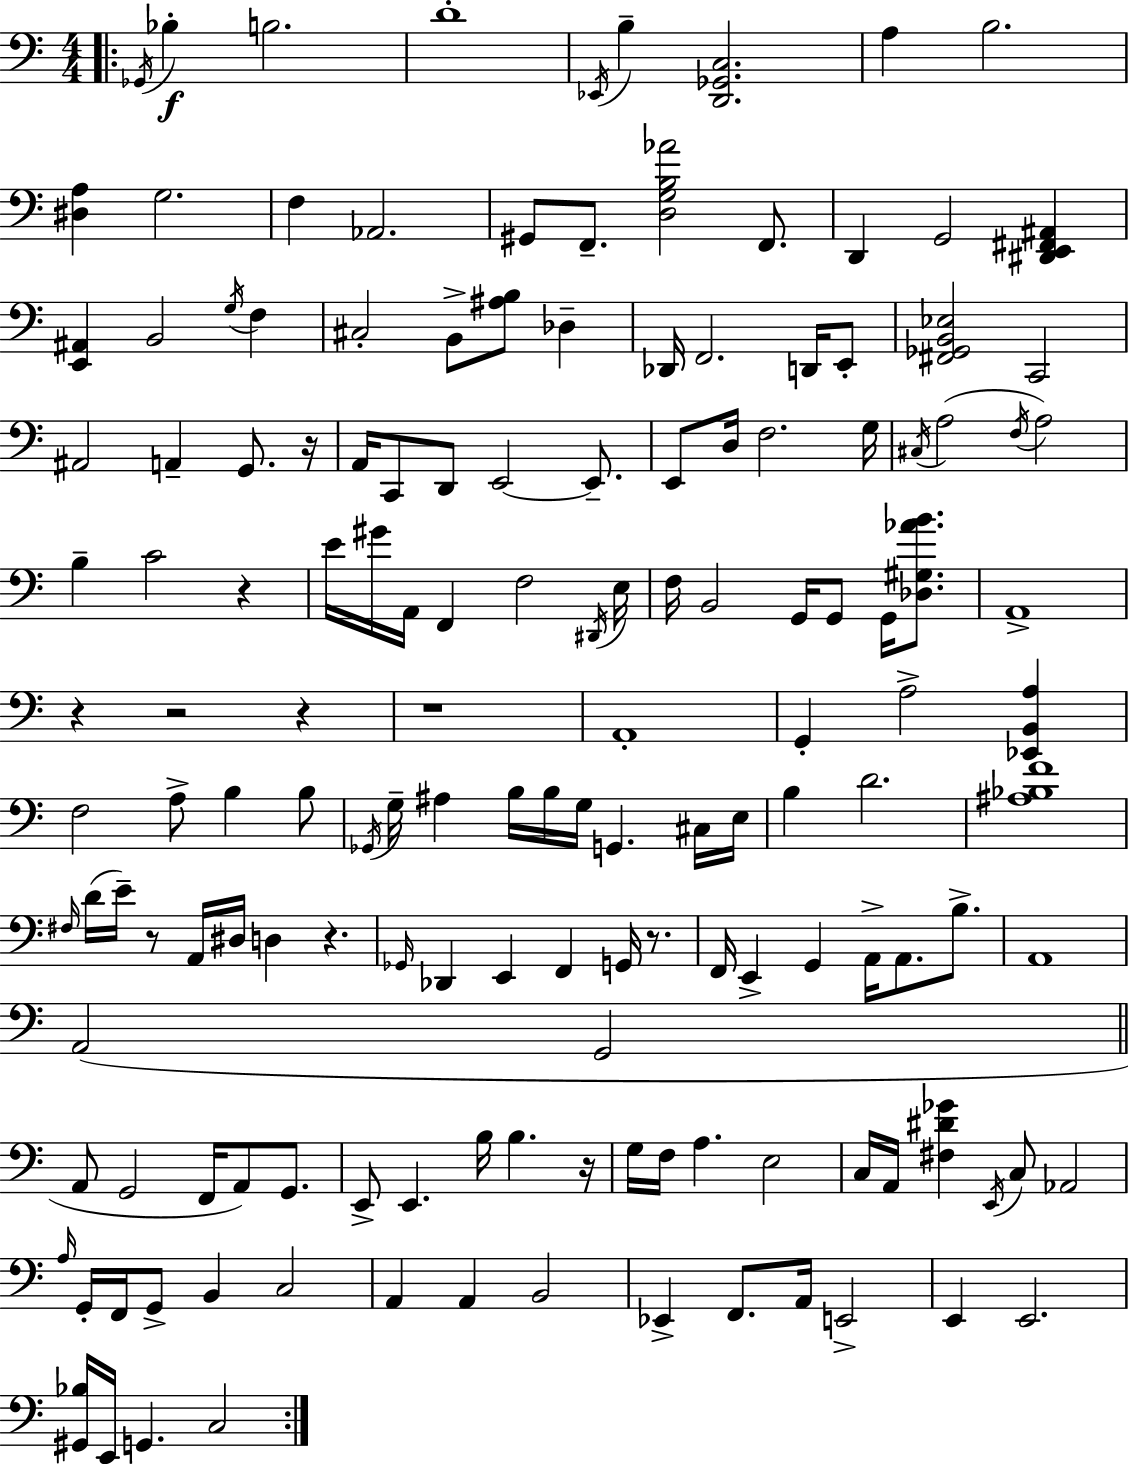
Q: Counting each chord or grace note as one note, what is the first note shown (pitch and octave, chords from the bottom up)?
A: Gb2